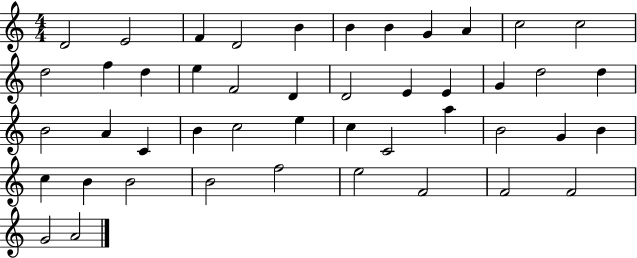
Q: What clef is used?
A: treble